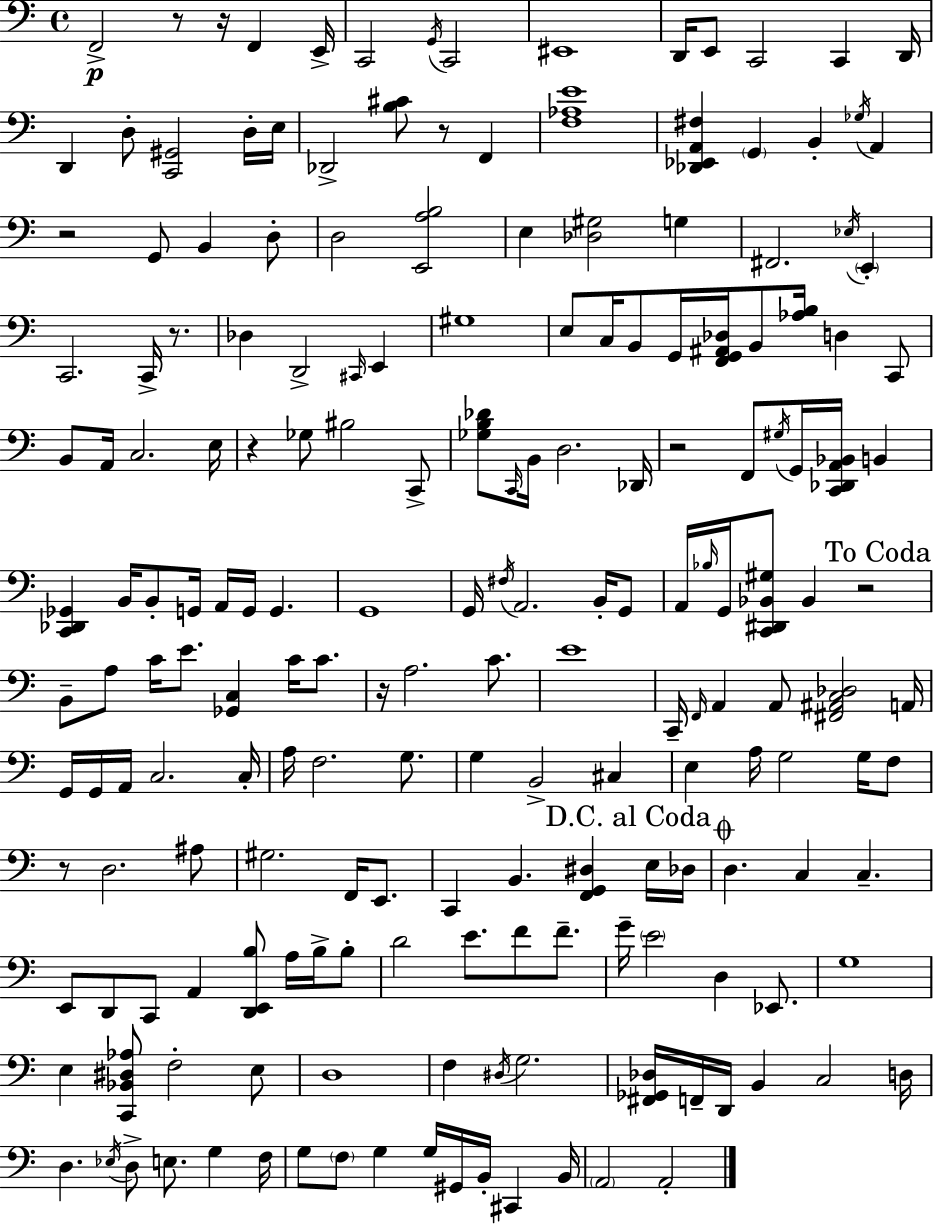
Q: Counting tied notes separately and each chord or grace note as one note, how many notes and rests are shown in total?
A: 190